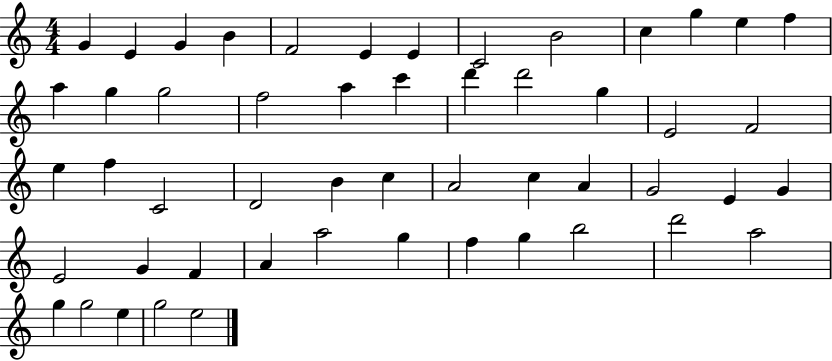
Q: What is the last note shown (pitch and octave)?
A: E5